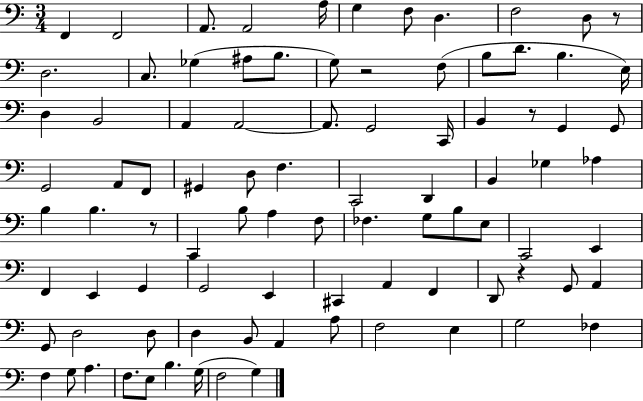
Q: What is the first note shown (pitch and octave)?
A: F2